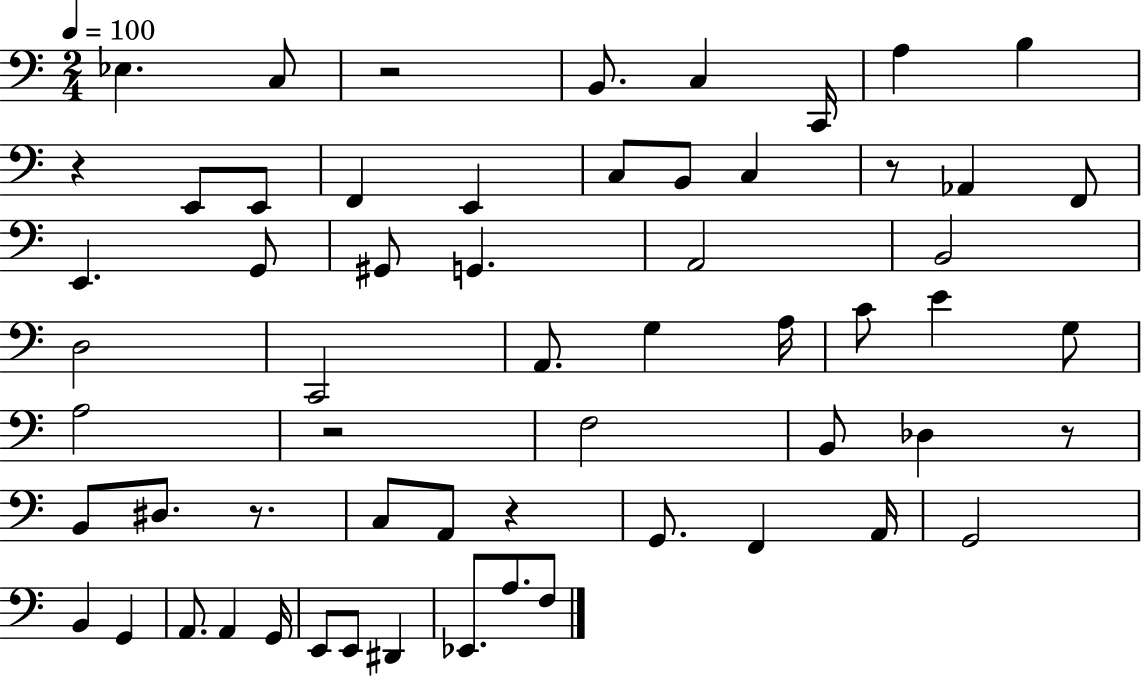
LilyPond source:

{
  \clef bass
  \numericTimeSignature
  \time 2/4
  \key c \major
  \tempo 4 = 100
  ees4. c8 | r2 | b,8. c4 c,16 | a4 b4 | \break r4 e,8 e,8 | f,4 e,4 | c8 b,8 c4 | r8 aes,4 f,8 | \break e,4. g,8 | gis,8 g,4. | a,2 | b,2 | \break d2 | c,2 | a,8. g4 a16 | c'8 e'4 g8 | \break a2 | r2 | f2 | b,8 des4 r8 | \break b,8 dis8. r8. | c8 a,8 r4 | g,8. f,4 a,16 | g,2 | \break b,4 g,4 | a,8. a,4 g,16 | e,8 e,8 dis,4 | ees,8. a8. f8 | \break \bar "|."
}